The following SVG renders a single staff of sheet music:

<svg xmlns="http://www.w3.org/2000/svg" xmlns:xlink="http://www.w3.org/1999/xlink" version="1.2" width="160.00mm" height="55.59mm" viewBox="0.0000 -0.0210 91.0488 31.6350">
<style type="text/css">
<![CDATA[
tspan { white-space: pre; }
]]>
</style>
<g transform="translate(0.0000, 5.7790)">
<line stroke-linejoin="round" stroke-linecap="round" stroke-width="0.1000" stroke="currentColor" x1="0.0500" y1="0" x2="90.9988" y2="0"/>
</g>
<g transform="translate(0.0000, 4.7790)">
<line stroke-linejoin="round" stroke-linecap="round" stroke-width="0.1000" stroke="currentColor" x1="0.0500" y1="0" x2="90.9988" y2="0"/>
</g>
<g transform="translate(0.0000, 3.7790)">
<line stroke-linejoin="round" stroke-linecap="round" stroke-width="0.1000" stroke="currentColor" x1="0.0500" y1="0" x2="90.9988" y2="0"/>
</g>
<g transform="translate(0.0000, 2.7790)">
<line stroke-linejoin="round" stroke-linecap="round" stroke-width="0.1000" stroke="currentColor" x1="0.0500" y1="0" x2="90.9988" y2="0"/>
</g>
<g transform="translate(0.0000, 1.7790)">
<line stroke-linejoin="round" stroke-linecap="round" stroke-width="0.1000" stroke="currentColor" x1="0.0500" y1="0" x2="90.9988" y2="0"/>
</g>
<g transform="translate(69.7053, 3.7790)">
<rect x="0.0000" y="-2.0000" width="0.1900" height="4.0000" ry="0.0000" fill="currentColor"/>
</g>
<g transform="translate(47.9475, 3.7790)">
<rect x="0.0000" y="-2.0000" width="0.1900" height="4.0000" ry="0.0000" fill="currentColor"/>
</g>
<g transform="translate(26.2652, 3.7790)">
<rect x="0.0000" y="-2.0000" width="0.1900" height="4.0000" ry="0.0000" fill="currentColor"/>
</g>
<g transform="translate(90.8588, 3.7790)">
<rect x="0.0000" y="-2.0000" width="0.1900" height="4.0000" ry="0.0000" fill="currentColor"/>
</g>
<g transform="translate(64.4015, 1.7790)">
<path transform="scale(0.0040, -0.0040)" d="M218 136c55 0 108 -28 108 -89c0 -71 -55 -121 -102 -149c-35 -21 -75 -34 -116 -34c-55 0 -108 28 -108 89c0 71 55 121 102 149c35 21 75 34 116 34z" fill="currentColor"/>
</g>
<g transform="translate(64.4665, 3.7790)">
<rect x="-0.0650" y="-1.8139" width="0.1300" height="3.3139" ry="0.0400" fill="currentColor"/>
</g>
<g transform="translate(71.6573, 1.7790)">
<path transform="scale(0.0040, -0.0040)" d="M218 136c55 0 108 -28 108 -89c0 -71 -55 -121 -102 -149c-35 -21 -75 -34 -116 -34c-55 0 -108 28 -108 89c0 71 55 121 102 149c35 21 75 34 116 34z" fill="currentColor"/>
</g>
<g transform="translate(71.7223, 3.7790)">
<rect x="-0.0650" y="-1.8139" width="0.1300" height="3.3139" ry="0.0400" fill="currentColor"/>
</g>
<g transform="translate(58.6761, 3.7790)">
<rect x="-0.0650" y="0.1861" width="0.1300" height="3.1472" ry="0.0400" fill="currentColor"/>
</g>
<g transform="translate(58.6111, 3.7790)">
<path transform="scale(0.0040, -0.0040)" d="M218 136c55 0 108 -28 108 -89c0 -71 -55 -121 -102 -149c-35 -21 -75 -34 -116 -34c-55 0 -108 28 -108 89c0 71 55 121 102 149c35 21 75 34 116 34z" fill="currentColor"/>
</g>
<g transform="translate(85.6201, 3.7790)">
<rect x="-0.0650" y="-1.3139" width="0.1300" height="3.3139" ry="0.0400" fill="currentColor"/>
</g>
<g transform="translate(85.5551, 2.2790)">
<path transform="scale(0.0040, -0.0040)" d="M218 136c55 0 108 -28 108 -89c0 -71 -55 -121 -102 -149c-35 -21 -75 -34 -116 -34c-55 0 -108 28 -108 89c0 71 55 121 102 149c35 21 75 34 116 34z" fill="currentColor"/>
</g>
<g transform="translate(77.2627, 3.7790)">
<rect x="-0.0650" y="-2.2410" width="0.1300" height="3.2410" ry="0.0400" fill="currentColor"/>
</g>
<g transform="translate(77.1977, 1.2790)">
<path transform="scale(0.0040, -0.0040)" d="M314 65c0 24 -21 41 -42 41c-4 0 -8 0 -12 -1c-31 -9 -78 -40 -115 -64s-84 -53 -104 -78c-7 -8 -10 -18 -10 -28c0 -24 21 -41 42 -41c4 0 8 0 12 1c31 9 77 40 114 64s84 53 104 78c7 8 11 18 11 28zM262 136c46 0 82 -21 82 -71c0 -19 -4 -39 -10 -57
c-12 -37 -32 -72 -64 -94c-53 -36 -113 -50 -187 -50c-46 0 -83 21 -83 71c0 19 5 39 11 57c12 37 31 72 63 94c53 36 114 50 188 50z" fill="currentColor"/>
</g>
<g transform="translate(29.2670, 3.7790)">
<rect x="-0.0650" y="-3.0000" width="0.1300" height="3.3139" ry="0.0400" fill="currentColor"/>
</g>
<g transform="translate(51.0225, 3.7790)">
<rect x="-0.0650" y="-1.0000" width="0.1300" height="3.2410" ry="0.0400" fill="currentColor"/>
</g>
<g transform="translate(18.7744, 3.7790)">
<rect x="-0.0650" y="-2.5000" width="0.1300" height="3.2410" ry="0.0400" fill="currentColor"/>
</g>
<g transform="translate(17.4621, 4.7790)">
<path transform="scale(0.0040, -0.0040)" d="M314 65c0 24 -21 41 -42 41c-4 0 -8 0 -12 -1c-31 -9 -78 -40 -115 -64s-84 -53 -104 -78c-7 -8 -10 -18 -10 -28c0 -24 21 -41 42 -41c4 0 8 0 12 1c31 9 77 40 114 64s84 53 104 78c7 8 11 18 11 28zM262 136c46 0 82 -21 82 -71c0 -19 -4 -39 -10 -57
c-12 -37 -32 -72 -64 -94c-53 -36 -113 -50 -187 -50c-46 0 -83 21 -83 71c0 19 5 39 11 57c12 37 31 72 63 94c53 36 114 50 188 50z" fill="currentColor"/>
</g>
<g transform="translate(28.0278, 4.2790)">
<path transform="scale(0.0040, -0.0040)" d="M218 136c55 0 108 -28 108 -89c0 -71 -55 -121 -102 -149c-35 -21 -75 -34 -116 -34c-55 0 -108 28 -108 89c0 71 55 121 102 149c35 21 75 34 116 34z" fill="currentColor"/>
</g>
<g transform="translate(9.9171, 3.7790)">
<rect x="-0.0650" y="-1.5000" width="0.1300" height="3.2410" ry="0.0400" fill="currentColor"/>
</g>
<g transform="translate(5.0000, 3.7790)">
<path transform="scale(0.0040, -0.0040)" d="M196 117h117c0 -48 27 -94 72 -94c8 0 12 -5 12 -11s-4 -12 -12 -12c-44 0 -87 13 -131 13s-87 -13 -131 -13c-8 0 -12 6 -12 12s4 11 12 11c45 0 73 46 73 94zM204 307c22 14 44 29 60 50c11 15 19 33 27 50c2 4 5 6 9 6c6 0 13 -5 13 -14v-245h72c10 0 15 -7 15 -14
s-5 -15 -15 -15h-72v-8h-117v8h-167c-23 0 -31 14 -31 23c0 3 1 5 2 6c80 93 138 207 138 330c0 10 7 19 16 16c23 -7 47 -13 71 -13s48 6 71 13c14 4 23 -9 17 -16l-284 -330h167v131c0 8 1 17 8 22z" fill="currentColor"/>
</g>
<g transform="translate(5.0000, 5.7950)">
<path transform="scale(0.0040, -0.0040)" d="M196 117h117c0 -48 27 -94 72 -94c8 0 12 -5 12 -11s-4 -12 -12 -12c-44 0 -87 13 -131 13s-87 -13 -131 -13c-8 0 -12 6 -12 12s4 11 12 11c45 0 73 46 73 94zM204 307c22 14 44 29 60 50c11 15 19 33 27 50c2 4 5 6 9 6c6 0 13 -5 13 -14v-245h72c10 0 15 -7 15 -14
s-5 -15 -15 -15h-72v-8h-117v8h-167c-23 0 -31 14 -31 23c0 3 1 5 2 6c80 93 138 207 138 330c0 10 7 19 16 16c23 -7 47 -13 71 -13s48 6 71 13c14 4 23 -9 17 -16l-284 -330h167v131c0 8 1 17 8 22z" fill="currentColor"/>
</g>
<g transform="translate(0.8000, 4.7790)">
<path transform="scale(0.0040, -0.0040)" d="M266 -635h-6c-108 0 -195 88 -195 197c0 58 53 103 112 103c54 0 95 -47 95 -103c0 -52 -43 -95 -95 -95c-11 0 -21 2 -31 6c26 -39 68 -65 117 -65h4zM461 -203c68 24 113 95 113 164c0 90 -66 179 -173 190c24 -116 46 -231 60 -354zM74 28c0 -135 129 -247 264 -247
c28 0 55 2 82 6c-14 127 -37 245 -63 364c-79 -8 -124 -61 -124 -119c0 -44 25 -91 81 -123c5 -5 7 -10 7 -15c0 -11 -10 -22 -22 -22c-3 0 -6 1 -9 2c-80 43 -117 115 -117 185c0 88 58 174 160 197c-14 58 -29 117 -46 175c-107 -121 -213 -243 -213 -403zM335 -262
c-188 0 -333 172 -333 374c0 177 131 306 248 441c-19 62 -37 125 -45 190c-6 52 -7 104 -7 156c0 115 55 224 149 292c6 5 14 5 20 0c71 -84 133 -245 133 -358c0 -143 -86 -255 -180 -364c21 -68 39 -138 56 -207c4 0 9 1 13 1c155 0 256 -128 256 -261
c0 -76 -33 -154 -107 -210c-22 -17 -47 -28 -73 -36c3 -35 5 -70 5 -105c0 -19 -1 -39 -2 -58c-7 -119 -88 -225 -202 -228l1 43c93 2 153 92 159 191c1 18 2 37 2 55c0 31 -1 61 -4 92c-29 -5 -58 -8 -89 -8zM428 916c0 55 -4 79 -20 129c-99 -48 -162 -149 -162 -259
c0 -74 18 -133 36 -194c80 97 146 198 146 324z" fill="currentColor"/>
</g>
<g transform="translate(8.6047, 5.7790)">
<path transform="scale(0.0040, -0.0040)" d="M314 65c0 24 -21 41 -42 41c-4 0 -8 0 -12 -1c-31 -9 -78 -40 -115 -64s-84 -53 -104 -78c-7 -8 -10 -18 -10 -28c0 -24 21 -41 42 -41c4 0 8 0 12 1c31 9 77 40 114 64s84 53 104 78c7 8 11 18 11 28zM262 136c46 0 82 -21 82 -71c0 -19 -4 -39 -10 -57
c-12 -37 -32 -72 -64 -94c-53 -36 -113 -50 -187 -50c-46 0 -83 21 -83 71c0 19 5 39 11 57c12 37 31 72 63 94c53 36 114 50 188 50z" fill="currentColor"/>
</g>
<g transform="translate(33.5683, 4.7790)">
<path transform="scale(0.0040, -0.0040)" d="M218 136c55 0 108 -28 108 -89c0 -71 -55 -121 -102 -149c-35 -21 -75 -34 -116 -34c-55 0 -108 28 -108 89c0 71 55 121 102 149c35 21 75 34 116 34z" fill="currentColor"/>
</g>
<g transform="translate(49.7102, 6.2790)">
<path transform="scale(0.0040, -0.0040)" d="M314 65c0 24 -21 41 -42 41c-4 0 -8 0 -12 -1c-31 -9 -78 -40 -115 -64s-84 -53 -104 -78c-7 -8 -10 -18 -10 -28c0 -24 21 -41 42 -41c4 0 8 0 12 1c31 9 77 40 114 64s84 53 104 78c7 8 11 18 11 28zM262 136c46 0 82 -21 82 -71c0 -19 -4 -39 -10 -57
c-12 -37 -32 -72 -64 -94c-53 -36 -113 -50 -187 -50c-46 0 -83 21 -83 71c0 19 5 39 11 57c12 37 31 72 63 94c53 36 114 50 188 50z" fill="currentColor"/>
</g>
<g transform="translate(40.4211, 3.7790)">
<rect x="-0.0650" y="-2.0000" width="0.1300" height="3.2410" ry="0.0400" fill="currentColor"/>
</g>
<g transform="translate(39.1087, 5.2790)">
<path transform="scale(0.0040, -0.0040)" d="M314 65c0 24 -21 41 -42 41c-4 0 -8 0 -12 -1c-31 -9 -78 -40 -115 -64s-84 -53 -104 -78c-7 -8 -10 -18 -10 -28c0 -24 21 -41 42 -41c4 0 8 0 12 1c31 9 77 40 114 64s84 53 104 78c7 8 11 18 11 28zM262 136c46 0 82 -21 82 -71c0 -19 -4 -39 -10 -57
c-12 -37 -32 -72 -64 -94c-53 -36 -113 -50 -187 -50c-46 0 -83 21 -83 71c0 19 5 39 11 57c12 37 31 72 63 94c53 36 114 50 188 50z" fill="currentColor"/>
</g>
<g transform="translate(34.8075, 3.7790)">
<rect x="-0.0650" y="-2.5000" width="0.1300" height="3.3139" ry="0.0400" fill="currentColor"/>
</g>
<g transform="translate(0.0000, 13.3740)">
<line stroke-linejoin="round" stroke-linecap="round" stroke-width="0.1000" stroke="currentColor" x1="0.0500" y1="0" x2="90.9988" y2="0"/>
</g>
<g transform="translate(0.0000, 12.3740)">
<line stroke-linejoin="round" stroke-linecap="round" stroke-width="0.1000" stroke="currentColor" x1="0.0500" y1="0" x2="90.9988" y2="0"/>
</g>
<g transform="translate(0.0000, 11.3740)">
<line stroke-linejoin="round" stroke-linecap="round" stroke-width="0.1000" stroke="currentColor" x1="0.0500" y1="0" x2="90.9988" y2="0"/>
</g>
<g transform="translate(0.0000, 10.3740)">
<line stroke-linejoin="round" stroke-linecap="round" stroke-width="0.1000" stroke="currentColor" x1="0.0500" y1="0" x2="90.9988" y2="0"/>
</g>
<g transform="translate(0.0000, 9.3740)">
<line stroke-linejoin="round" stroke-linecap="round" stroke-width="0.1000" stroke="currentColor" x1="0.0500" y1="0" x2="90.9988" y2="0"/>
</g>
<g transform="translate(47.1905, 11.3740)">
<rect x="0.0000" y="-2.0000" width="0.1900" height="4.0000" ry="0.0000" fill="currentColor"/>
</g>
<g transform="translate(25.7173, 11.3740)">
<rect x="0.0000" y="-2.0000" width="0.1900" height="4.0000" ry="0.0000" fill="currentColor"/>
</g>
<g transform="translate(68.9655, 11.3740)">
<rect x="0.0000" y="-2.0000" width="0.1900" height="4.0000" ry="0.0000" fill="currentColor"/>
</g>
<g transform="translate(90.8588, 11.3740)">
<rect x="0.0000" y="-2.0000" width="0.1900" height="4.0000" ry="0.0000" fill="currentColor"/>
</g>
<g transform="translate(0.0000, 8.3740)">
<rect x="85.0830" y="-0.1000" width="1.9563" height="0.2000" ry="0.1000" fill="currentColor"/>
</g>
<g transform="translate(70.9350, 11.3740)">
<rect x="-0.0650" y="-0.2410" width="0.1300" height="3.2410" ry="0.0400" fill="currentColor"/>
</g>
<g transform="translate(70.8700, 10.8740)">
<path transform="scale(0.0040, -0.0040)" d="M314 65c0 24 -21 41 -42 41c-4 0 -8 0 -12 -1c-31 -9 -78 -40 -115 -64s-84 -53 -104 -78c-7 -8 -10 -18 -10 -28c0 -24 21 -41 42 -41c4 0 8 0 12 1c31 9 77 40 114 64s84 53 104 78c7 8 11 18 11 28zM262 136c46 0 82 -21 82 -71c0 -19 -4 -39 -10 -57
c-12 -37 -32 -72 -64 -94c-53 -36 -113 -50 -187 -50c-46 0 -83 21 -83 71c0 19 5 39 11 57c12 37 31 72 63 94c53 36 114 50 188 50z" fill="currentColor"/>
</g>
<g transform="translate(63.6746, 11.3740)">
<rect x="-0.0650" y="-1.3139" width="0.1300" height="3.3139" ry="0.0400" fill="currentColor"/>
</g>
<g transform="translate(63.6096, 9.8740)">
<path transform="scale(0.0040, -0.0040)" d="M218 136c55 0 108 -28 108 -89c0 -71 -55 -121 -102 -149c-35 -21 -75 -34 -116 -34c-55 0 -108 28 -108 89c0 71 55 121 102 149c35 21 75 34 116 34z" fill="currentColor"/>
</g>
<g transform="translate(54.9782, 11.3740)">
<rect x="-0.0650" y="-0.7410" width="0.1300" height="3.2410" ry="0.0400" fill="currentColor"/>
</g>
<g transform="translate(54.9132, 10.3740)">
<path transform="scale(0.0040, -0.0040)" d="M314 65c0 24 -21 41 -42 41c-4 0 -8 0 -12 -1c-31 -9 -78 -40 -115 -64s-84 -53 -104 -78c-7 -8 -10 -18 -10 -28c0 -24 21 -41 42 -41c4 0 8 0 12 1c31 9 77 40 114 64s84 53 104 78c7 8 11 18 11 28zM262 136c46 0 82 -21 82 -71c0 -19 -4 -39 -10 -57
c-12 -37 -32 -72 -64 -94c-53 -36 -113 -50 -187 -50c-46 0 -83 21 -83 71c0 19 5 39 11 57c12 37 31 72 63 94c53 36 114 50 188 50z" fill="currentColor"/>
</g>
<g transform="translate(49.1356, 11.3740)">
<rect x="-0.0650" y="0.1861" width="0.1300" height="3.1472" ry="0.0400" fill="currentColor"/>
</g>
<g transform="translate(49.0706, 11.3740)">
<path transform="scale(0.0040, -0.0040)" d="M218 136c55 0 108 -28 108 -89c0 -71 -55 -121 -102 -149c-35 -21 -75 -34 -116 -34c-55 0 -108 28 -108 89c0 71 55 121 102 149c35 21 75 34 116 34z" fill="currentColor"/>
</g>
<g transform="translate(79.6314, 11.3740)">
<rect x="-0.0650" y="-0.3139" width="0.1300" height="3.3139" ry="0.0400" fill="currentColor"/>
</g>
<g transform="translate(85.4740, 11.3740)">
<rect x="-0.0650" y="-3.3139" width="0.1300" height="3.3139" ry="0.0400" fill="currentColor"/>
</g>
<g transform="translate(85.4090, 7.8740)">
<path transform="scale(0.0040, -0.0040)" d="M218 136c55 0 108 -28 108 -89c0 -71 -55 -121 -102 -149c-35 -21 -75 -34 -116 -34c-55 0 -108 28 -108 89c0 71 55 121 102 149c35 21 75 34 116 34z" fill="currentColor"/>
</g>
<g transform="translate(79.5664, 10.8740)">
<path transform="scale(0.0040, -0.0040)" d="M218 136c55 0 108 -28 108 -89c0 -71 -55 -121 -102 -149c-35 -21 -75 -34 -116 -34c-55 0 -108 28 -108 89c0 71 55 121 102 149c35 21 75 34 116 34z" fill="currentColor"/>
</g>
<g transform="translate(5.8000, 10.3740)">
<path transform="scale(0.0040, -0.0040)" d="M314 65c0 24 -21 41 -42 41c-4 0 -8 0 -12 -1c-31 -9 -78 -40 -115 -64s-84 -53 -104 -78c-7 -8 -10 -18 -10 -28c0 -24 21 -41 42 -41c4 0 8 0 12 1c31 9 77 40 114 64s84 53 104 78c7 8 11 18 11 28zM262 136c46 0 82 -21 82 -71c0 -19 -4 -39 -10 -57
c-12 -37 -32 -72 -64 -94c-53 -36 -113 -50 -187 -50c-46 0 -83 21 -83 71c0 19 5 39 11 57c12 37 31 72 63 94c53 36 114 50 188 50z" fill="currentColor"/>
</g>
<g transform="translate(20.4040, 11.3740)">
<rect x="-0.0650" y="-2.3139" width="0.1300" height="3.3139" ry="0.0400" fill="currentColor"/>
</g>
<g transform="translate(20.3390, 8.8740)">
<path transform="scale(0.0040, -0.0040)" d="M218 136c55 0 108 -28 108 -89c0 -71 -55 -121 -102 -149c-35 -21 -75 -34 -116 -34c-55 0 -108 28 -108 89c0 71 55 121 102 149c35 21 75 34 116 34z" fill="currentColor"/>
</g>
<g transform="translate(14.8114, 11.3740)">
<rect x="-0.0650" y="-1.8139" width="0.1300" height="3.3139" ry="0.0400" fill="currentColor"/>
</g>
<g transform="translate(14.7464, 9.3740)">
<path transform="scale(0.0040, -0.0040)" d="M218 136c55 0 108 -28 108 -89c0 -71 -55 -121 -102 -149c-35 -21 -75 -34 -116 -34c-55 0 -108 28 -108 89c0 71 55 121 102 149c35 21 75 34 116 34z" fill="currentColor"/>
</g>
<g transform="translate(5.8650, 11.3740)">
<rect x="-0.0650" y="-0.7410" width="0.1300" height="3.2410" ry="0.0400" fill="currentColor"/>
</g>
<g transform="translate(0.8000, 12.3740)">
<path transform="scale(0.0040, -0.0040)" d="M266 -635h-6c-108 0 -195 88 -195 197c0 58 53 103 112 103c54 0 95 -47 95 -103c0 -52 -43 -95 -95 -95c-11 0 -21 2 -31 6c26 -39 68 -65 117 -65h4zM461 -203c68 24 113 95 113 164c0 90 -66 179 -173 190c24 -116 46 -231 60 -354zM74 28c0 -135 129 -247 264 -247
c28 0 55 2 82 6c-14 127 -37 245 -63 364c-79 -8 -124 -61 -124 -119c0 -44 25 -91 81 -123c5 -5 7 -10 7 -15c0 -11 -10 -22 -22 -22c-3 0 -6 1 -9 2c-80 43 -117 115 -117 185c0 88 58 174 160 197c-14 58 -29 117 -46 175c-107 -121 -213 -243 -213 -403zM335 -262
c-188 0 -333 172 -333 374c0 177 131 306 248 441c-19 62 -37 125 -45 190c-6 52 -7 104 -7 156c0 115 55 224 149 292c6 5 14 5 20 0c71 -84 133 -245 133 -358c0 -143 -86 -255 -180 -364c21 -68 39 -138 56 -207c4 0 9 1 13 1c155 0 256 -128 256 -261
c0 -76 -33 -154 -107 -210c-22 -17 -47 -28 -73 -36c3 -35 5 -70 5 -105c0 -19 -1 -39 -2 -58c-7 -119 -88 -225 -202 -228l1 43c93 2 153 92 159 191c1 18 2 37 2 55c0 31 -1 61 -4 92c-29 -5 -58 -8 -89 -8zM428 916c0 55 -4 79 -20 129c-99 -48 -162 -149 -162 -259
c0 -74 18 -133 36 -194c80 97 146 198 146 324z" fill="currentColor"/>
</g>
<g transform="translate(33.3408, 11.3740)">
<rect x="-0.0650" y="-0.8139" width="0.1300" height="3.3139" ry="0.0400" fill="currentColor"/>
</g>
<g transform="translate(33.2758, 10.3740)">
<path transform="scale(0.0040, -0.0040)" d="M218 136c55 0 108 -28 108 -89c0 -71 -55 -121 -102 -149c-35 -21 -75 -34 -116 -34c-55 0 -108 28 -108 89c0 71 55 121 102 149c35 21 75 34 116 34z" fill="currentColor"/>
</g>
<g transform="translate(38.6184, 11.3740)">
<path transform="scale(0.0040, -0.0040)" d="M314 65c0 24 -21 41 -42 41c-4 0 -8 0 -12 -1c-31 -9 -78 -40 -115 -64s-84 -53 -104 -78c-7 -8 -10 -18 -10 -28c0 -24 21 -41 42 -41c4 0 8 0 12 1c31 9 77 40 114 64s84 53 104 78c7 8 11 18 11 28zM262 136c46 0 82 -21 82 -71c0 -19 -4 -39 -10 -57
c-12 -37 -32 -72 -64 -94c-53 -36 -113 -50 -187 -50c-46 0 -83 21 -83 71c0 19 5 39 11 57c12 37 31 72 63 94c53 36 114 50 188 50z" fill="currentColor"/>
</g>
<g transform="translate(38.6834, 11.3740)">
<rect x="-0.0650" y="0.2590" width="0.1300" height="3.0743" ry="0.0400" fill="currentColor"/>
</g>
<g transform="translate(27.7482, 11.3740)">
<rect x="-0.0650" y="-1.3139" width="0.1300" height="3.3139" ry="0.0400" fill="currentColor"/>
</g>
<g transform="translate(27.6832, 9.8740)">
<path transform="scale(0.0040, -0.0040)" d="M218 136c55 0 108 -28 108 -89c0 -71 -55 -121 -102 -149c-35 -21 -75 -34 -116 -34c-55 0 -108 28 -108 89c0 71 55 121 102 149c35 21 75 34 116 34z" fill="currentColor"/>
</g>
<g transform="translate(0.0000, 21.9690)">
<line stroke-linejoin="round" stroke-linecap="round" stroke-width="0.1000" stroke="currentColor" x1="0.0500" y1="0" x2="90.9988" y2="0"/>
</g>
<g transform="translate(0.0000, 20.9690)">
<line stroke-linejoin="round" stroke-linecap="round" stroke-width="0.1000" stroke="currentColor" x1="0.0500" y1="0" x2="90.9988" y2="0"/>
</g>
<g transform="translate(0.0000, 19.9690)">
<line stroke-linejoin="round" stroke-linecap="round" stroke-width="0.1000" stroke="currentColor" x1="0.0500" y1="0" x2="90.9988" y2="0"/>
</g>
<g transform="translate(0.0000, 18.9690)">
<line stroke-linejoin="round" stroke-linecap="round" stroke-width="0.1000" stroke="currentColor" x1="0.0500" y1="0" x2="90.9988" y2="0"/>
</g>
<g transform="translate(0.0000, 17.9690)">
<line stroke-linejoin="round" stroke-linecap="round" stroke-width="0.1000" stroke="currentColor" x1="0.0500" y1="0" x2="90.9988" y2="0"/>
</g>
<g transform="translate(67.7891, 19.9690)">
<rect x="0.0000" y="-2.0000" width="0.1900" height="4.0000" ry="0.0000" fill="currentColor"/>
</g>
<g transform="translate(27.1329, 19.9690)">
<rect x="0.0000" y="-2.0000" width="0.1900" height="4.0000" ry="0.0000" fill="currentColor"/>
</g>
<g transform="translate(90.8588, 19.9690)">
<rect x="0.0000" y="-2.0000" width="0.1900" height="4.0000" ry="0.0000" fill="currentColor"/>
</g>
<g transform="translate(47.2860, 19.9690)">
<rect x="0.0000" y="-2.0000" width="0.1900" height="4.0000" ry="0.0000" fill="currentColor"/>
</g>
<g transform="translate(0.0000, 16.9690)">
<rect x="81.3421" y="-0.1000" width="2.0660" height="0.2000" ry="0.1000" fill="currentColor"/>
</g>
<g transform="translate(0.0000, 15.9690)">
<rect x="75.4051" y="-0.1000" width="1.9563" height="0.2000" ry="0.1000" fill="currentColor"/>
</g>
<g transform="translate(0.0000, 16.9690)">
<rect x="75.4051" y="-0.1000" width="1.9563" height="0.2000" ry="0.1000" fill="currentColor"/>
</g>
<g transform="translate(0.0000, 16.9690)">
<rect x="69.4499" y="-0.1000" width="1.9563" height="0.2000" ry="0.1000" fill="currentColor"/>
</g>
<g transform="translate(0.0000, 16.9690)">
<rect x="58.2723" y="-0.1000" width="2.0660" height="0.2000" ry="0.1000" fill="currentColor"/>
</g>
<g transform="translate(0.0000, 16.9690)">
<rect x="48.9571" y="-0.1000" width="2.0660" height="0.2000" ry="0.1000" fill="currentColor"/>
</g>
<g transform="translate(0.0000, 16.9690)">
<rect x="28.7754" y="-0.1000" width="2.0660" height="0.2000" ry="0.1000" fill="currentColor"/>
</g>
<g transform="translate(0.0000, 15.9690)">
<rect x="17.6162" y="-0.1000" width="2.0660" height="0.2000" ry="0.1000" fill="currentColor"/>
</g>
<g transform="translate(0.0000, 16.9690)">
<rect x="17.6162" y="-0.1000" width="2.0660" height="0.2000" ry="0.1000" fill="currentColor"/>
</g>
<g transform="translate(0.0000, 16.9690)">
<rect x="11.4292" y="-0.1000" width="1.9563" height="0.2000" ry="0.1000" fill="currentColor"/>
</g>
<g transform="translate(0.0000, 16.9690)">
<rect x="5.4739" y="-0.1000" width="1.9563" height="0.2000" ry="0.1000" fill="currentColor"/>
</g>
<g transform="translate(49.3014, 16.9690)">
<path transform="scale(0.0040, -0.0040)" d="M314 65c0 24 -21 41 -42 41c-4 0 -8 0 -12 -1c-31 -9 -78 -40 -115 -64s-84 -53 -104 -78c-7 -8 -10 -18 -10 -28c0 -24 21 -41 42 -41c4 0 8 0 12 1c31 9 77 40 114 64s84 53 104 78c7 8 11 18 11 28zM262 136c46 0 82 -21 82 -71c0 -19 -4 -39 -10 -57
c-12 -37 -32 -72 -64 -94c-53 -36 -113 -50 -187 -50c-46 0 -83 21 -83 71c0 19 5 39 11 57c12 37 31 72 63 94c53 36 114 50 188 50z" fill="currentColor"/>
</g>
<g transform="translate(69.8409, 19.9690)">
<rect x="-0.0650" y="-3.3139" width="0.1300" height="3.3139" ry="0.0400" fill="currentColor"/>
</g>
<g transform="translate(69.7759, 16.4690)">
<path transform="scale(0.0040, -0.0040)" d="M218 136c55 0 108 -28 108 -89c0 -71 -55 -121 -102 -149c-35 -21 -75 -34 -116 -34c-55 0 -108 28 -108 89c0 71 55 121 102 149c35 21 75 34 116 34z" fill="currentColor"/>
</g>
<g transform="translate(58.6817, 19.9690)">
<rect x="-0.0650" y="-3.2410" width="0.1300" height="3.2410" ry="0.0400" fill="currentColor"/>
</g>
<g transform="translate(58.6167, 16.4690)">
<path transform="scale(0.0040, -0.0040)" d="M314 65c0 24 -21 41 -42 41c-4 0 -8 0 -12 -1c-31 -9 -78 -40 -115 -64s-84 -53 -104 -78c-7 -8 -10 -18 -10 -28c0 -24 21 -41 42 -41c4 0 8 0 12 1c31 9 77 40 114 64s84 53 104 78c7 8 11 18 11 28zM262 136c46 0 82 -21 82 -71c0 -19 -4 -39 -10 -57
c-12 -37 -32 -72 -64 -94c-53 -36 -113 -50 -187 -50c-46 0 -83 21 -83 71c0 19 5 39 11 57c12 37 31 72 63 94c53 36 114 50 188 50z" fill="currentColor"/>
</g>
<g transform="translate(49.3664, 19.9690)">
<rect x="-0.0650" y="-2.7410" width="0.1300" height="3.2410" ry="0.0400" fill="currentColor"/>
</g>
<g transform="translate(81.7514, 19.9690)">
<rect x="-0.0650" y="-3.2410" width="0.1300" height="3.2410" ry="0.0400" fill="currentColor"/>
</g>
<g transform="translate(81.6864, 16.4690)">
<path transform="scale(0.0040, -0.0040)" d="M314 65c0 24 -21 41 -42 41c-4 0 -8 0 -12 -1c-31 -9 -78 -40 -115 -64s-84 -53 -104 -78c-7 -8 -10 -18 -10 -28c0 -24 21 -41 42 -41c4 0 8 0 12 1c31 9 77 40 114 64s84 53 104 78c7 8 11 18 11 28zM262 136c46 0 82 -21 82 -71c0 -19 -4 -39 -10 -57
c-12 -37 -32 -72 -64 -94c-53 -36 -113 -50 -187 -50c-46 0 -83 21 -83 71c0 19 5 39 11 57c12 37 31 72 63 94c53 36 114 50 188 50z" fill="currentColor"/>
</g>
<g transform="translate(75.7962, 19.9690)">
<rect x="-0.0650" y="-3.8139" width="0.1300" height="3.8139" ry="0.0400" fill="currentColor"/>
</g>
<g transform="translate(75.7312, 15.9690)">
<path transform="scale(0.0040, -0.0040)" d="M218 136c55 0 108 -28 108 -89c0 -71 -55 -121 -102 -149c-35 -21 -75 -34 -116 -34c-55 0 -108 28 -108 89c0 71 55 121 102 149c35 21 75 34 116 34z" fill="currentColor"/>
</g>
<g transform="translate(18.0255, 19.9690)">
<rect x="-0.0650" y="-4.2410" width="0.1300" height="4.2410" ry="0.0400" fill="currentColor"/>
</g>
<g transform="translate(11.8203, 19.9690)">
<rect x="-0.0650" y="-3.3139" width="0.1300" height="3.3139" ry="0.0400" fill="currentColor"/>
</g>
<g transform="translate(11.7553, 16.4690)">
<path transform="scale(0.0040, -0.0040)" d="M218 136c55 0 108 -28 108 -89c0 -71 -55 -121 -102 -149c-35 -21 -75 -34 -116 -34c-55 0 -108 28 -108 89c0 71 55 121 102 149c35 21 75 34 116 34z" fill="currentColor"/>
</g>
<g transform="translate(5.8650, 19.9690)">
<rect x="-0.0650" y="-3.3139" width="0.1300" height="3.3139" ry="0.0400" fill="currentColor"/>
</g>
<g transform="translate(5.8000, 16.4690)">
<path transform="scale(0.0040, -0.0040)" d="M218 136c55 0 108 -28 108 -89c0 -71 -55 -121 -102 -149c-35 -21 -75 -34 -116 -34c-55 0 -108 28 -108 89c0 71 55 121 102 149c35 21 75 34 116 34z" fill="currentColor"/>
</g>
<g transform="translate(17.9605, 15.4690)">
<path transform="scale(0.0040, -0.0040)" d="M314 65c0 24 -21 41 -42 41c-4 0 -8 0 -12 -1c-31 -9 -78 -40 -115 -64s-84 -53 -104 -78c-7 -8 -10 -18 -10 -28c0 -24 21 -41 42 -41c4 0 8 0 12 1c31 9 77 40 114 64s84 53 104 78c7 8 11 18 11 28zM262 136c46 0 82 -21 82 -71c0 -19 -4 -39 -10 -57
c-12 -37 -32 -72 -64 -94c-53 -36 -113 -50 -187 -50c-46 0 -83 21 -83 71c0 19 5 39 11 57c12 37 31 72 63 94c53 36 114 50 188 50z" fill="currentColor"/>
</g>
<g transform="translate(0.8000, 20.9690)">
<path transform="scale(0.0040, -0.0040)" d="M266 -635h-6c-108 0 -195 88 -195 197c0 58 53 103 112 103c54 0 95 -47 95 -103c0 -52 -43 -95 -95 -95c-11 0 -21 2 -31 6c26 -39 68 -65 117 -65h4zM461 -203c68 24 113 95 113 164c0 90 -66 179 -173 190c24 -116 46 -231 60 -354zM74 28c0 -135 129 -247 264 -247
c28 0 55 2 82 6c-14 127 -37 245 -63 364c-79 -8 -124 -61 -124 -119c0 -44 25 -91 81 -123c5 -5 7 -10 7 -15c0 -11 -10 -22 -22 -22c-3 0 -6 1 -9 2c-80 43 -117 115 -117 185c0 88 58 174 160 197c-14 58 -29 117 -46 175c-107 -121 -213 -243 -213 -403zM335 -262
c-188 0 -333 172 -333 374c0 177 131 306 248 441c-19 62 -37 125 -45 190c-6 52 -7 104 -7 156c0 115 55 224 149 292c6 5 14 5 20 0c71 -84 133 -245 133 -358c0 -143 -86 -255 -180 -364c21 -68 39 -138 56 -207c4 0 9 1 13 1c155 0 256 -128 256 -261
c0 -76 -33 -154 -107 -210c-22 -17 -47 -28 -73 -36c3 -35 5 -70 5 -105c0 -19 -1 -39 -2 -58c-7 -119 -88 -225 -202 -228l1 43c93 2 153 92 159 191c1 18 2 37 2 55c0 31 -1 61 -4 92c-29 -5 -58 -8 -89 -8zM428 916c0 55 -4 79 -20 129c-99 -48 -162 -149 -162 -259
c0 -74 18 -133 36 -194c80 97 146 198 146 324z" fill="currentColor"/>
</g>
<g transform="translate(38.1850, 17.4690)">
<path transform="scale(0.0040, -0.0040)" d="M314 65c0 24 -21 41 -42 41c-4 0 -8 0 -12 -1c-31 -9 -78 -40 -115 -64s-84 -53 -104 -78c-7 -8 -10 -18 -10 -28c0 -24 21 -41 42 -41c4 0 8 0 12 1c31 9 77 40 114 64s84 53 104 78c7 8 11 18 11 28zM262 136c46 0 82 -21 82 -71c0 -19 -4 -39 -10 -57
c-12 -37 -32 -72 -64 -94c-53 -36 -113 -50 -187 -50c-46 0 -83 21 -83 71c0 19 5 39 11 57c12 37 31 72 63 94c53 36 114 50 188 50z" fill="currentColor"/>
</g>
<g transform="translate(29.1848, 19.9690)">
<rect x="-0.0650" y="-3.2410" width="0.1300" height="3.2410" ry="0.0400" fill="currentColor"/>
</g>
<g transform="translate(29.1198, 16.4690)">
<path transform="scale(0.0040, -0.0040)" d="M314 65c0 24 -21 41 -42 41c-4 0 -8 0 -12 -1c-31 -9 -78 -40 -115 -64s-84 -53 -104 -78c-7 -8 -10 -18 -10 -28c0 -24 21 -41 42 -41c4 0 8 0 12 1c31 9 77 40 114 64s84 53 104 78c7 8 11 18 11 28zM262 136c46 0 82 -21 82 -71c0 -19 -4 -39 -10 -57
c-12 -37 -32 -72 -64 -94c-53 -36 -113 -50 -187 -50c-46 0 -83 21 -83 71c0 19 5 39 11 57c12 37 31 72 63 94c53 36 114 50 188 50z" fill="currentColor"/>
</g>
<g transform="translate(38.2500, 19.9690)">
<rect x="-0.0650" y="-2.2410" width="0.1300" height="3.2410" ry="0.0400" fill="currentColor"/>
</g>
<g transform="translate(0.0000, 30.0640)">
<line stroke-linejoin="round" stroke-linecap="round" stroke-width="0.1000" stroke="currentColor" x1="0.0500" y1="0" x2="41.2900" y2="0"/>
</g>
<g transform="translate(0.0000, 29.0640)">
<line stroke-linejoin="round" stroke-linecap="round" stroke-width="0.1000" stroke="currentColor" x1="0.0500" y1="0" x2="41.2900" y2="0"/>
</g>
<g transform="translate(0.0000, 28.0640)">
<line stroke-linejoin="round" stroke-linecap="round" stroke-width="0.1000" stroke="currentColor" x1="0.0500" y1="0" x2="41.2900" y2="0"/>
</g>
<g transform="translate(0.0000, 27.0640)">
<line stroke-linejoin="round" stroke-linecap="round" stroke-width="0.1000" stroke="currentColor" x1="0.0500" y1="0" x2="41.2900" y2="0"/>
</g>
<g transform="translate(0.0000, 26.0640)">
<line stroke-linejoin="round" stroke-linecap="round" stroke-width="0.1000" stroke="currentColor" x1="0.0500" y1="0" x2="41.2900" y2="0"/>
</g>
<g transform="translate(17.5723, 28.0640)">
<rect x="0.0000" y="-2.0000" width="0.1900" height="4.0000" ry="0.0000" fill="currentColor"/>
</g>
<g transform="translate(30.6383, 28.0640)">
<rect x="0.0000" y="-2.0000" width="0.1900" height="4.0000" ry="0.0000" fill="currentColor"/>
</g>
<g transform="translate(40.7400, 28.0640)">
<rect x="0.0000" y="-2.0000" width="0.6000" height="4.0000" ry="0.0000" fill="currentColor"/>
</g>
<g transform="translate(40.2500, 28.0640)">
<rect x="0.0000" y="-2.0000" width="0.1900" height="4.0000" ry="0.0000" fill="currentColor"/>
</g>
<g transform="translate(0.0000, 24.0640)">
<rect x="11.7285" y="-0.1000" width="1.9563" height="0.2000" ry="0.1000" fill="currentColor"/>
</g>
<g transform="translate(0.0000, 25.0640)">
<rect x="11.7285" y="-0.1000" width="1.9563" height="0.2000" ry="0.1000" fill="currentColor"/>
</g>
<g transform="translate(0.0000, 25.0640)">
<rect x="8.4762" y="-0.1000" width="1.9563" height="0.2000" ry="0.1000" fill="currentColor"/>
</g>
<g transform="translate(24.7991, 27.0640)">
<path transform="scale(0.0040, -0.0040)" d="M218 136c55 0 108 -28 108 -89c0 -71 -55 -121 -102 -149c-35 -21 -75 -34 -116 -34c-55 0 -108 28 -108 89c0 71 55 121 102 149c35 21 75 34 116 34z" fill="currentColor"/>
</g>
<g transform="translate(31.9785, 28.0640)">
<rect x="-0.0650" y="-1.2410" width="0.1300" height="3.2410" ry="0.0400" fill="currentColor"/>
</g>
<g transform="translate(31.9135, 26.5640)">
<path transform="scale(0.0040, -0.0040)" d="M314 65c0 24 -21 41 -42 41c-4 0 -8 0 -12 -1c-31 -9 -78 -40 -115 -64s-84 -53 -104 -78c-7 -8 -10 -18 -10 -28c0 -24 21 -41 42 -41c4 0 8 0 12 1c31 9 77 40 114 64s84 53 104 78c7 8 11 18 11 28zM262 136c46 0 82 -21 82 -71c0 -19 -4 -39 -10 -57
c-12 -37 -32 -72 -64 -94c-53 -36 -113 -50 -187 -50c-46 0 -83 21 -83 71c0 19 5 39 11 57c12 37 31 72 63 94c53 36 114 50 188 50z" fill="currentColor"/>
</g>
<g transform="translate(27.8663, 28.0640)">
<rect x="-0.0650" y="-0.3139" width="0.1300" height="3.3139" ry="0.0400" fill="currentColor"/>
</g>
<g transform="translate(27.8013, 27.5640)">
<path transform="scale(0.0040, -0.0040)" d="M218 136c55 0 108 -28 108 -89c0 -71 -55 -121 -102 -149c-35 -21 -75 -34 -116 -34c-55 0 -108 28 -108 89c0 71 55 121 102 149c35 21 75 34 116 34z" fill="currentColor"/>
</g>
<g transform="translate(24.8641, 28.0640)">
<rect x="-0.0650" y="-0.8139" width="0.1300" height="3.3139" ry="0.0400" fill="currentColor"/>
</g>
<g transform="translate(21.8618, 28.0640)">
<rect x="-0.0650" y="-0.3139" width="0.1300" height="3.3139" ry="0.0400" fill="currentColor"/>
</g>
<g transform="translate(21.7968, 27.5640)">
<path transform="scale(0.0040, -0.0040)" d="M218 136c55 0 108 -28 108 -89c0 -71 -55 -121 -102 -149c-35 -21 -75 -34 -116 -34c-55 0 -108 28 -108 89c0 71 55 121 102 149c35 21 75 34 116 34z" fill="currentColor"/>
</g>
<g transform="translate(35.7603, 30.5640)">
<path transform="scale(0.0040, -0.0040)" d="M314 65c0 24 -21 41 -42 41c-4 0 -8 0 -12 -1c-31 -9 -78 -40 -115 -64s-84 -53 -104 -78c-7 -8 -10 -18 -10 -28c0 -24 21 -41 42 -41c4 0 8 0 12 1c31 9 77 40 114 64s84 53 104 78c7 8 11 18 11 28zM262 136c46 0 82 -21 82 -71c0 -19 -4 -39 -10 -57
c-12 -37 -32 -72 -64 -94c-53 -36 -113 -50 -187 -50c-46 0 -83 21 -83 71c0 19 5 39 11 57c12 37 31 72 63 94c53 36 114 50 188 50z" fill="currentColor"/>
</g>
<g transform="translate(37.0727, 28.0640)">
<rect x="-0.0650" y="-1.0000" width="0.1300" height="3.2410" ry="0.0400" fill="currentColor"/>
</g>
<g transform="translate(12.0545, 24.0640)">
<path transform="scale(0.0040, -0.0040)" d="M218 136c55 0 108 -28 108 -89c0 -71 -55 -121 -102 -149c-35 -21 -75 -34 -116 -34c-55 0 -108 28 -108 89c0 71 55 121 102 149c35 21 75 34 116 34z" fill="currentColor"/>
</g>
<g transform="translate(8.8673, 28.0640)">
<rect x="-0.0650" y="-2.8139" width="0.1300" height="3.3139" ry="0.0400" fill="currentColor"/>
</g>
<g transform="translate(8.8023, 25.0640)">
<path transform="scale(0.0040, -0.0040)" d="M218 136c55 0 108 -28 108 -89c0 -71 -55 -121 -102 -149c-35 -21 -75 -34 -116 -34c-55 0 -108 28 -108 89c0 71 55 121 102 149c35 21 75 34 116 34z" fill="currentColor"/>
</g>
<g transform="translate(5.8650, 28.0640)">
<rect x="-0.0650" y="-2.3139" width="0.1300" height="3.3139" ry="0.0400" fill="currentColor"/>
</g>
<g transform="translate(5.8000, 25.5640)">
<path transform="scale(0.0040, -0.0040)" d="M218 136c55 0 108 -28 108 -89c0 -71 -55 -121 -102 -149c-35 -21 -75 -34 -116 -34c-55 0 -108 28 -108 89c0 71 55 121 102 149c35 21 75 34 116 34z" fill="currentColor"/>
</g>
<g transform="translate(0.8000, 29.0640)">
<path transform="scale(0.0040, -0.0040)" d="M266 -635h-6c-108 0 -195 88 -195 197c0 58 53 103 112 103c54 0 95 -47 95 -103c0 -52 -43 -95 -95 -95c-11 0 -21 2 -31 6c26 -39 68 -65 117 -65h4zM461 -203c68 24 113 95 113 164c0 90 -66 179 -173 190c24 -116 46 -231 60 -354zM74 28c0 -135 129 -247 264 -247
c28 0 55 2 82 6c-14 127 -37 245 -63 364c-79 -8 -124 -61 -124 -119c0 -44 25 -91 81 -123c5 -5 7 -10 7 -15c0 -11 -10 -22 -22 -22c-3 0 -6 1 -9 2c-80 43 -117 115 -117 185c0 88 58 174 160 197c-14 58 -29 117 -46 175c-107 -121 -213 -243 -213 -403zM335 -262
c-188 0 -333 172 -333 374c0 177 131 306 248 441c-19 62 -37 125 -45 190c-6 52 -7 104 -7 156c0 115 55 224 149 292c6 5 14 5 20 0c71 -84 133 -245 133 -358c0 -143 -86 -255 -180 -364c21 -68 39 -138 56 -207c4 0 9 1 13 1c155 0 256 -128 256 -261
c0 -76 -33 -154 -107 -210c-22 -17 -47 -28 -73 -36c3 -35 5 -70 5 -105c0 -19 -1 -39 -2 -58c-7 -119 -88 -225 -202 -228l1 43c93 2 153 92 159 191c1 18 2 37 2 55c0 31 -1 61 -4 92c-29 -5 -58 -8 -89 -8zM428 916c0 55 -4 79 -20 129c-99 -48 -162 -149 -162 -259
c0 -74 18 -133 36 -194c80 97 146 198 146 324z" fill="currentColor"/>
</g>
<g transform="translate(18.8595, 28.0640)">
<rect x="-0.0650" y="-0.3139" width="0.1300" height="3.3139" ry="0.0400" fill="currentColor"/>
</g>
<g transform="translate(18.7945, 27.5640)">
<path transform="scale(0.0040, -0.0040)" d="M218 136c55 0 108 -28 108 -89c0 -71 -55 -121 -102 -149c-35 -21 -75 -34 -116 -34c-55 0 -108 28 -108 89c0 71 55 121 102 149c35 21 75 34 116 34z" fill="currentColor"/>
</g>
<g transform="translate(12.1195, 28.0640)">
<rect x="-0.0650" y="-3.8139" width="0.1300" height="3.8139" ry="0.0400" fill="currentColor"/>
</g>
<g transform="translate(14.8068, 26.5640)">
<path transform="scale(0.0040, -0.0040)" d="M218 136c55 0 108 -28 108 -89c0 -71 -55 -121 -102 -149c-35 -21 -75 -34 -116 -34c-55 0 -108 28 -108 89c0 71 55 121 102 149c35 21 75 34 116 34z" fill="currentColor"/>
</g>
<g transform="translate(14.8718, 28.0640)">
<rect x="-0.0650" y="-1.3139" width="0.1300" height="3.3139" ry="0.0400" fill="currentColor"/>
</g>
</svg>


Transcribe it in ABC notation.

X:1
T:
M:4/4
L:1/8
K:C
E4 G4 | A2 G2 F4 | D4 B2 f2 | f2 g4 e2 |
d4 f2 g2 | e2 d2 B4 | B2 d4 e2 | c4 c2 b2 |
b2 b2 d'4 | b4 g4 | a4 b4 | b2 c'2 b4 |
g2 a2 c'2 e2 | c2 c2 d2 c2 | e4 D4 |]